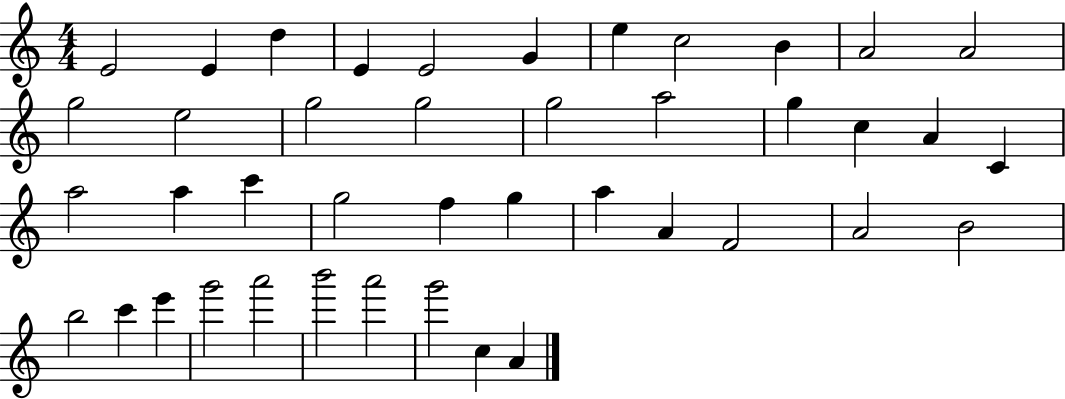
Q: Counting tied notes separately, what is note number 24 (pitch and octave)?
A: C6